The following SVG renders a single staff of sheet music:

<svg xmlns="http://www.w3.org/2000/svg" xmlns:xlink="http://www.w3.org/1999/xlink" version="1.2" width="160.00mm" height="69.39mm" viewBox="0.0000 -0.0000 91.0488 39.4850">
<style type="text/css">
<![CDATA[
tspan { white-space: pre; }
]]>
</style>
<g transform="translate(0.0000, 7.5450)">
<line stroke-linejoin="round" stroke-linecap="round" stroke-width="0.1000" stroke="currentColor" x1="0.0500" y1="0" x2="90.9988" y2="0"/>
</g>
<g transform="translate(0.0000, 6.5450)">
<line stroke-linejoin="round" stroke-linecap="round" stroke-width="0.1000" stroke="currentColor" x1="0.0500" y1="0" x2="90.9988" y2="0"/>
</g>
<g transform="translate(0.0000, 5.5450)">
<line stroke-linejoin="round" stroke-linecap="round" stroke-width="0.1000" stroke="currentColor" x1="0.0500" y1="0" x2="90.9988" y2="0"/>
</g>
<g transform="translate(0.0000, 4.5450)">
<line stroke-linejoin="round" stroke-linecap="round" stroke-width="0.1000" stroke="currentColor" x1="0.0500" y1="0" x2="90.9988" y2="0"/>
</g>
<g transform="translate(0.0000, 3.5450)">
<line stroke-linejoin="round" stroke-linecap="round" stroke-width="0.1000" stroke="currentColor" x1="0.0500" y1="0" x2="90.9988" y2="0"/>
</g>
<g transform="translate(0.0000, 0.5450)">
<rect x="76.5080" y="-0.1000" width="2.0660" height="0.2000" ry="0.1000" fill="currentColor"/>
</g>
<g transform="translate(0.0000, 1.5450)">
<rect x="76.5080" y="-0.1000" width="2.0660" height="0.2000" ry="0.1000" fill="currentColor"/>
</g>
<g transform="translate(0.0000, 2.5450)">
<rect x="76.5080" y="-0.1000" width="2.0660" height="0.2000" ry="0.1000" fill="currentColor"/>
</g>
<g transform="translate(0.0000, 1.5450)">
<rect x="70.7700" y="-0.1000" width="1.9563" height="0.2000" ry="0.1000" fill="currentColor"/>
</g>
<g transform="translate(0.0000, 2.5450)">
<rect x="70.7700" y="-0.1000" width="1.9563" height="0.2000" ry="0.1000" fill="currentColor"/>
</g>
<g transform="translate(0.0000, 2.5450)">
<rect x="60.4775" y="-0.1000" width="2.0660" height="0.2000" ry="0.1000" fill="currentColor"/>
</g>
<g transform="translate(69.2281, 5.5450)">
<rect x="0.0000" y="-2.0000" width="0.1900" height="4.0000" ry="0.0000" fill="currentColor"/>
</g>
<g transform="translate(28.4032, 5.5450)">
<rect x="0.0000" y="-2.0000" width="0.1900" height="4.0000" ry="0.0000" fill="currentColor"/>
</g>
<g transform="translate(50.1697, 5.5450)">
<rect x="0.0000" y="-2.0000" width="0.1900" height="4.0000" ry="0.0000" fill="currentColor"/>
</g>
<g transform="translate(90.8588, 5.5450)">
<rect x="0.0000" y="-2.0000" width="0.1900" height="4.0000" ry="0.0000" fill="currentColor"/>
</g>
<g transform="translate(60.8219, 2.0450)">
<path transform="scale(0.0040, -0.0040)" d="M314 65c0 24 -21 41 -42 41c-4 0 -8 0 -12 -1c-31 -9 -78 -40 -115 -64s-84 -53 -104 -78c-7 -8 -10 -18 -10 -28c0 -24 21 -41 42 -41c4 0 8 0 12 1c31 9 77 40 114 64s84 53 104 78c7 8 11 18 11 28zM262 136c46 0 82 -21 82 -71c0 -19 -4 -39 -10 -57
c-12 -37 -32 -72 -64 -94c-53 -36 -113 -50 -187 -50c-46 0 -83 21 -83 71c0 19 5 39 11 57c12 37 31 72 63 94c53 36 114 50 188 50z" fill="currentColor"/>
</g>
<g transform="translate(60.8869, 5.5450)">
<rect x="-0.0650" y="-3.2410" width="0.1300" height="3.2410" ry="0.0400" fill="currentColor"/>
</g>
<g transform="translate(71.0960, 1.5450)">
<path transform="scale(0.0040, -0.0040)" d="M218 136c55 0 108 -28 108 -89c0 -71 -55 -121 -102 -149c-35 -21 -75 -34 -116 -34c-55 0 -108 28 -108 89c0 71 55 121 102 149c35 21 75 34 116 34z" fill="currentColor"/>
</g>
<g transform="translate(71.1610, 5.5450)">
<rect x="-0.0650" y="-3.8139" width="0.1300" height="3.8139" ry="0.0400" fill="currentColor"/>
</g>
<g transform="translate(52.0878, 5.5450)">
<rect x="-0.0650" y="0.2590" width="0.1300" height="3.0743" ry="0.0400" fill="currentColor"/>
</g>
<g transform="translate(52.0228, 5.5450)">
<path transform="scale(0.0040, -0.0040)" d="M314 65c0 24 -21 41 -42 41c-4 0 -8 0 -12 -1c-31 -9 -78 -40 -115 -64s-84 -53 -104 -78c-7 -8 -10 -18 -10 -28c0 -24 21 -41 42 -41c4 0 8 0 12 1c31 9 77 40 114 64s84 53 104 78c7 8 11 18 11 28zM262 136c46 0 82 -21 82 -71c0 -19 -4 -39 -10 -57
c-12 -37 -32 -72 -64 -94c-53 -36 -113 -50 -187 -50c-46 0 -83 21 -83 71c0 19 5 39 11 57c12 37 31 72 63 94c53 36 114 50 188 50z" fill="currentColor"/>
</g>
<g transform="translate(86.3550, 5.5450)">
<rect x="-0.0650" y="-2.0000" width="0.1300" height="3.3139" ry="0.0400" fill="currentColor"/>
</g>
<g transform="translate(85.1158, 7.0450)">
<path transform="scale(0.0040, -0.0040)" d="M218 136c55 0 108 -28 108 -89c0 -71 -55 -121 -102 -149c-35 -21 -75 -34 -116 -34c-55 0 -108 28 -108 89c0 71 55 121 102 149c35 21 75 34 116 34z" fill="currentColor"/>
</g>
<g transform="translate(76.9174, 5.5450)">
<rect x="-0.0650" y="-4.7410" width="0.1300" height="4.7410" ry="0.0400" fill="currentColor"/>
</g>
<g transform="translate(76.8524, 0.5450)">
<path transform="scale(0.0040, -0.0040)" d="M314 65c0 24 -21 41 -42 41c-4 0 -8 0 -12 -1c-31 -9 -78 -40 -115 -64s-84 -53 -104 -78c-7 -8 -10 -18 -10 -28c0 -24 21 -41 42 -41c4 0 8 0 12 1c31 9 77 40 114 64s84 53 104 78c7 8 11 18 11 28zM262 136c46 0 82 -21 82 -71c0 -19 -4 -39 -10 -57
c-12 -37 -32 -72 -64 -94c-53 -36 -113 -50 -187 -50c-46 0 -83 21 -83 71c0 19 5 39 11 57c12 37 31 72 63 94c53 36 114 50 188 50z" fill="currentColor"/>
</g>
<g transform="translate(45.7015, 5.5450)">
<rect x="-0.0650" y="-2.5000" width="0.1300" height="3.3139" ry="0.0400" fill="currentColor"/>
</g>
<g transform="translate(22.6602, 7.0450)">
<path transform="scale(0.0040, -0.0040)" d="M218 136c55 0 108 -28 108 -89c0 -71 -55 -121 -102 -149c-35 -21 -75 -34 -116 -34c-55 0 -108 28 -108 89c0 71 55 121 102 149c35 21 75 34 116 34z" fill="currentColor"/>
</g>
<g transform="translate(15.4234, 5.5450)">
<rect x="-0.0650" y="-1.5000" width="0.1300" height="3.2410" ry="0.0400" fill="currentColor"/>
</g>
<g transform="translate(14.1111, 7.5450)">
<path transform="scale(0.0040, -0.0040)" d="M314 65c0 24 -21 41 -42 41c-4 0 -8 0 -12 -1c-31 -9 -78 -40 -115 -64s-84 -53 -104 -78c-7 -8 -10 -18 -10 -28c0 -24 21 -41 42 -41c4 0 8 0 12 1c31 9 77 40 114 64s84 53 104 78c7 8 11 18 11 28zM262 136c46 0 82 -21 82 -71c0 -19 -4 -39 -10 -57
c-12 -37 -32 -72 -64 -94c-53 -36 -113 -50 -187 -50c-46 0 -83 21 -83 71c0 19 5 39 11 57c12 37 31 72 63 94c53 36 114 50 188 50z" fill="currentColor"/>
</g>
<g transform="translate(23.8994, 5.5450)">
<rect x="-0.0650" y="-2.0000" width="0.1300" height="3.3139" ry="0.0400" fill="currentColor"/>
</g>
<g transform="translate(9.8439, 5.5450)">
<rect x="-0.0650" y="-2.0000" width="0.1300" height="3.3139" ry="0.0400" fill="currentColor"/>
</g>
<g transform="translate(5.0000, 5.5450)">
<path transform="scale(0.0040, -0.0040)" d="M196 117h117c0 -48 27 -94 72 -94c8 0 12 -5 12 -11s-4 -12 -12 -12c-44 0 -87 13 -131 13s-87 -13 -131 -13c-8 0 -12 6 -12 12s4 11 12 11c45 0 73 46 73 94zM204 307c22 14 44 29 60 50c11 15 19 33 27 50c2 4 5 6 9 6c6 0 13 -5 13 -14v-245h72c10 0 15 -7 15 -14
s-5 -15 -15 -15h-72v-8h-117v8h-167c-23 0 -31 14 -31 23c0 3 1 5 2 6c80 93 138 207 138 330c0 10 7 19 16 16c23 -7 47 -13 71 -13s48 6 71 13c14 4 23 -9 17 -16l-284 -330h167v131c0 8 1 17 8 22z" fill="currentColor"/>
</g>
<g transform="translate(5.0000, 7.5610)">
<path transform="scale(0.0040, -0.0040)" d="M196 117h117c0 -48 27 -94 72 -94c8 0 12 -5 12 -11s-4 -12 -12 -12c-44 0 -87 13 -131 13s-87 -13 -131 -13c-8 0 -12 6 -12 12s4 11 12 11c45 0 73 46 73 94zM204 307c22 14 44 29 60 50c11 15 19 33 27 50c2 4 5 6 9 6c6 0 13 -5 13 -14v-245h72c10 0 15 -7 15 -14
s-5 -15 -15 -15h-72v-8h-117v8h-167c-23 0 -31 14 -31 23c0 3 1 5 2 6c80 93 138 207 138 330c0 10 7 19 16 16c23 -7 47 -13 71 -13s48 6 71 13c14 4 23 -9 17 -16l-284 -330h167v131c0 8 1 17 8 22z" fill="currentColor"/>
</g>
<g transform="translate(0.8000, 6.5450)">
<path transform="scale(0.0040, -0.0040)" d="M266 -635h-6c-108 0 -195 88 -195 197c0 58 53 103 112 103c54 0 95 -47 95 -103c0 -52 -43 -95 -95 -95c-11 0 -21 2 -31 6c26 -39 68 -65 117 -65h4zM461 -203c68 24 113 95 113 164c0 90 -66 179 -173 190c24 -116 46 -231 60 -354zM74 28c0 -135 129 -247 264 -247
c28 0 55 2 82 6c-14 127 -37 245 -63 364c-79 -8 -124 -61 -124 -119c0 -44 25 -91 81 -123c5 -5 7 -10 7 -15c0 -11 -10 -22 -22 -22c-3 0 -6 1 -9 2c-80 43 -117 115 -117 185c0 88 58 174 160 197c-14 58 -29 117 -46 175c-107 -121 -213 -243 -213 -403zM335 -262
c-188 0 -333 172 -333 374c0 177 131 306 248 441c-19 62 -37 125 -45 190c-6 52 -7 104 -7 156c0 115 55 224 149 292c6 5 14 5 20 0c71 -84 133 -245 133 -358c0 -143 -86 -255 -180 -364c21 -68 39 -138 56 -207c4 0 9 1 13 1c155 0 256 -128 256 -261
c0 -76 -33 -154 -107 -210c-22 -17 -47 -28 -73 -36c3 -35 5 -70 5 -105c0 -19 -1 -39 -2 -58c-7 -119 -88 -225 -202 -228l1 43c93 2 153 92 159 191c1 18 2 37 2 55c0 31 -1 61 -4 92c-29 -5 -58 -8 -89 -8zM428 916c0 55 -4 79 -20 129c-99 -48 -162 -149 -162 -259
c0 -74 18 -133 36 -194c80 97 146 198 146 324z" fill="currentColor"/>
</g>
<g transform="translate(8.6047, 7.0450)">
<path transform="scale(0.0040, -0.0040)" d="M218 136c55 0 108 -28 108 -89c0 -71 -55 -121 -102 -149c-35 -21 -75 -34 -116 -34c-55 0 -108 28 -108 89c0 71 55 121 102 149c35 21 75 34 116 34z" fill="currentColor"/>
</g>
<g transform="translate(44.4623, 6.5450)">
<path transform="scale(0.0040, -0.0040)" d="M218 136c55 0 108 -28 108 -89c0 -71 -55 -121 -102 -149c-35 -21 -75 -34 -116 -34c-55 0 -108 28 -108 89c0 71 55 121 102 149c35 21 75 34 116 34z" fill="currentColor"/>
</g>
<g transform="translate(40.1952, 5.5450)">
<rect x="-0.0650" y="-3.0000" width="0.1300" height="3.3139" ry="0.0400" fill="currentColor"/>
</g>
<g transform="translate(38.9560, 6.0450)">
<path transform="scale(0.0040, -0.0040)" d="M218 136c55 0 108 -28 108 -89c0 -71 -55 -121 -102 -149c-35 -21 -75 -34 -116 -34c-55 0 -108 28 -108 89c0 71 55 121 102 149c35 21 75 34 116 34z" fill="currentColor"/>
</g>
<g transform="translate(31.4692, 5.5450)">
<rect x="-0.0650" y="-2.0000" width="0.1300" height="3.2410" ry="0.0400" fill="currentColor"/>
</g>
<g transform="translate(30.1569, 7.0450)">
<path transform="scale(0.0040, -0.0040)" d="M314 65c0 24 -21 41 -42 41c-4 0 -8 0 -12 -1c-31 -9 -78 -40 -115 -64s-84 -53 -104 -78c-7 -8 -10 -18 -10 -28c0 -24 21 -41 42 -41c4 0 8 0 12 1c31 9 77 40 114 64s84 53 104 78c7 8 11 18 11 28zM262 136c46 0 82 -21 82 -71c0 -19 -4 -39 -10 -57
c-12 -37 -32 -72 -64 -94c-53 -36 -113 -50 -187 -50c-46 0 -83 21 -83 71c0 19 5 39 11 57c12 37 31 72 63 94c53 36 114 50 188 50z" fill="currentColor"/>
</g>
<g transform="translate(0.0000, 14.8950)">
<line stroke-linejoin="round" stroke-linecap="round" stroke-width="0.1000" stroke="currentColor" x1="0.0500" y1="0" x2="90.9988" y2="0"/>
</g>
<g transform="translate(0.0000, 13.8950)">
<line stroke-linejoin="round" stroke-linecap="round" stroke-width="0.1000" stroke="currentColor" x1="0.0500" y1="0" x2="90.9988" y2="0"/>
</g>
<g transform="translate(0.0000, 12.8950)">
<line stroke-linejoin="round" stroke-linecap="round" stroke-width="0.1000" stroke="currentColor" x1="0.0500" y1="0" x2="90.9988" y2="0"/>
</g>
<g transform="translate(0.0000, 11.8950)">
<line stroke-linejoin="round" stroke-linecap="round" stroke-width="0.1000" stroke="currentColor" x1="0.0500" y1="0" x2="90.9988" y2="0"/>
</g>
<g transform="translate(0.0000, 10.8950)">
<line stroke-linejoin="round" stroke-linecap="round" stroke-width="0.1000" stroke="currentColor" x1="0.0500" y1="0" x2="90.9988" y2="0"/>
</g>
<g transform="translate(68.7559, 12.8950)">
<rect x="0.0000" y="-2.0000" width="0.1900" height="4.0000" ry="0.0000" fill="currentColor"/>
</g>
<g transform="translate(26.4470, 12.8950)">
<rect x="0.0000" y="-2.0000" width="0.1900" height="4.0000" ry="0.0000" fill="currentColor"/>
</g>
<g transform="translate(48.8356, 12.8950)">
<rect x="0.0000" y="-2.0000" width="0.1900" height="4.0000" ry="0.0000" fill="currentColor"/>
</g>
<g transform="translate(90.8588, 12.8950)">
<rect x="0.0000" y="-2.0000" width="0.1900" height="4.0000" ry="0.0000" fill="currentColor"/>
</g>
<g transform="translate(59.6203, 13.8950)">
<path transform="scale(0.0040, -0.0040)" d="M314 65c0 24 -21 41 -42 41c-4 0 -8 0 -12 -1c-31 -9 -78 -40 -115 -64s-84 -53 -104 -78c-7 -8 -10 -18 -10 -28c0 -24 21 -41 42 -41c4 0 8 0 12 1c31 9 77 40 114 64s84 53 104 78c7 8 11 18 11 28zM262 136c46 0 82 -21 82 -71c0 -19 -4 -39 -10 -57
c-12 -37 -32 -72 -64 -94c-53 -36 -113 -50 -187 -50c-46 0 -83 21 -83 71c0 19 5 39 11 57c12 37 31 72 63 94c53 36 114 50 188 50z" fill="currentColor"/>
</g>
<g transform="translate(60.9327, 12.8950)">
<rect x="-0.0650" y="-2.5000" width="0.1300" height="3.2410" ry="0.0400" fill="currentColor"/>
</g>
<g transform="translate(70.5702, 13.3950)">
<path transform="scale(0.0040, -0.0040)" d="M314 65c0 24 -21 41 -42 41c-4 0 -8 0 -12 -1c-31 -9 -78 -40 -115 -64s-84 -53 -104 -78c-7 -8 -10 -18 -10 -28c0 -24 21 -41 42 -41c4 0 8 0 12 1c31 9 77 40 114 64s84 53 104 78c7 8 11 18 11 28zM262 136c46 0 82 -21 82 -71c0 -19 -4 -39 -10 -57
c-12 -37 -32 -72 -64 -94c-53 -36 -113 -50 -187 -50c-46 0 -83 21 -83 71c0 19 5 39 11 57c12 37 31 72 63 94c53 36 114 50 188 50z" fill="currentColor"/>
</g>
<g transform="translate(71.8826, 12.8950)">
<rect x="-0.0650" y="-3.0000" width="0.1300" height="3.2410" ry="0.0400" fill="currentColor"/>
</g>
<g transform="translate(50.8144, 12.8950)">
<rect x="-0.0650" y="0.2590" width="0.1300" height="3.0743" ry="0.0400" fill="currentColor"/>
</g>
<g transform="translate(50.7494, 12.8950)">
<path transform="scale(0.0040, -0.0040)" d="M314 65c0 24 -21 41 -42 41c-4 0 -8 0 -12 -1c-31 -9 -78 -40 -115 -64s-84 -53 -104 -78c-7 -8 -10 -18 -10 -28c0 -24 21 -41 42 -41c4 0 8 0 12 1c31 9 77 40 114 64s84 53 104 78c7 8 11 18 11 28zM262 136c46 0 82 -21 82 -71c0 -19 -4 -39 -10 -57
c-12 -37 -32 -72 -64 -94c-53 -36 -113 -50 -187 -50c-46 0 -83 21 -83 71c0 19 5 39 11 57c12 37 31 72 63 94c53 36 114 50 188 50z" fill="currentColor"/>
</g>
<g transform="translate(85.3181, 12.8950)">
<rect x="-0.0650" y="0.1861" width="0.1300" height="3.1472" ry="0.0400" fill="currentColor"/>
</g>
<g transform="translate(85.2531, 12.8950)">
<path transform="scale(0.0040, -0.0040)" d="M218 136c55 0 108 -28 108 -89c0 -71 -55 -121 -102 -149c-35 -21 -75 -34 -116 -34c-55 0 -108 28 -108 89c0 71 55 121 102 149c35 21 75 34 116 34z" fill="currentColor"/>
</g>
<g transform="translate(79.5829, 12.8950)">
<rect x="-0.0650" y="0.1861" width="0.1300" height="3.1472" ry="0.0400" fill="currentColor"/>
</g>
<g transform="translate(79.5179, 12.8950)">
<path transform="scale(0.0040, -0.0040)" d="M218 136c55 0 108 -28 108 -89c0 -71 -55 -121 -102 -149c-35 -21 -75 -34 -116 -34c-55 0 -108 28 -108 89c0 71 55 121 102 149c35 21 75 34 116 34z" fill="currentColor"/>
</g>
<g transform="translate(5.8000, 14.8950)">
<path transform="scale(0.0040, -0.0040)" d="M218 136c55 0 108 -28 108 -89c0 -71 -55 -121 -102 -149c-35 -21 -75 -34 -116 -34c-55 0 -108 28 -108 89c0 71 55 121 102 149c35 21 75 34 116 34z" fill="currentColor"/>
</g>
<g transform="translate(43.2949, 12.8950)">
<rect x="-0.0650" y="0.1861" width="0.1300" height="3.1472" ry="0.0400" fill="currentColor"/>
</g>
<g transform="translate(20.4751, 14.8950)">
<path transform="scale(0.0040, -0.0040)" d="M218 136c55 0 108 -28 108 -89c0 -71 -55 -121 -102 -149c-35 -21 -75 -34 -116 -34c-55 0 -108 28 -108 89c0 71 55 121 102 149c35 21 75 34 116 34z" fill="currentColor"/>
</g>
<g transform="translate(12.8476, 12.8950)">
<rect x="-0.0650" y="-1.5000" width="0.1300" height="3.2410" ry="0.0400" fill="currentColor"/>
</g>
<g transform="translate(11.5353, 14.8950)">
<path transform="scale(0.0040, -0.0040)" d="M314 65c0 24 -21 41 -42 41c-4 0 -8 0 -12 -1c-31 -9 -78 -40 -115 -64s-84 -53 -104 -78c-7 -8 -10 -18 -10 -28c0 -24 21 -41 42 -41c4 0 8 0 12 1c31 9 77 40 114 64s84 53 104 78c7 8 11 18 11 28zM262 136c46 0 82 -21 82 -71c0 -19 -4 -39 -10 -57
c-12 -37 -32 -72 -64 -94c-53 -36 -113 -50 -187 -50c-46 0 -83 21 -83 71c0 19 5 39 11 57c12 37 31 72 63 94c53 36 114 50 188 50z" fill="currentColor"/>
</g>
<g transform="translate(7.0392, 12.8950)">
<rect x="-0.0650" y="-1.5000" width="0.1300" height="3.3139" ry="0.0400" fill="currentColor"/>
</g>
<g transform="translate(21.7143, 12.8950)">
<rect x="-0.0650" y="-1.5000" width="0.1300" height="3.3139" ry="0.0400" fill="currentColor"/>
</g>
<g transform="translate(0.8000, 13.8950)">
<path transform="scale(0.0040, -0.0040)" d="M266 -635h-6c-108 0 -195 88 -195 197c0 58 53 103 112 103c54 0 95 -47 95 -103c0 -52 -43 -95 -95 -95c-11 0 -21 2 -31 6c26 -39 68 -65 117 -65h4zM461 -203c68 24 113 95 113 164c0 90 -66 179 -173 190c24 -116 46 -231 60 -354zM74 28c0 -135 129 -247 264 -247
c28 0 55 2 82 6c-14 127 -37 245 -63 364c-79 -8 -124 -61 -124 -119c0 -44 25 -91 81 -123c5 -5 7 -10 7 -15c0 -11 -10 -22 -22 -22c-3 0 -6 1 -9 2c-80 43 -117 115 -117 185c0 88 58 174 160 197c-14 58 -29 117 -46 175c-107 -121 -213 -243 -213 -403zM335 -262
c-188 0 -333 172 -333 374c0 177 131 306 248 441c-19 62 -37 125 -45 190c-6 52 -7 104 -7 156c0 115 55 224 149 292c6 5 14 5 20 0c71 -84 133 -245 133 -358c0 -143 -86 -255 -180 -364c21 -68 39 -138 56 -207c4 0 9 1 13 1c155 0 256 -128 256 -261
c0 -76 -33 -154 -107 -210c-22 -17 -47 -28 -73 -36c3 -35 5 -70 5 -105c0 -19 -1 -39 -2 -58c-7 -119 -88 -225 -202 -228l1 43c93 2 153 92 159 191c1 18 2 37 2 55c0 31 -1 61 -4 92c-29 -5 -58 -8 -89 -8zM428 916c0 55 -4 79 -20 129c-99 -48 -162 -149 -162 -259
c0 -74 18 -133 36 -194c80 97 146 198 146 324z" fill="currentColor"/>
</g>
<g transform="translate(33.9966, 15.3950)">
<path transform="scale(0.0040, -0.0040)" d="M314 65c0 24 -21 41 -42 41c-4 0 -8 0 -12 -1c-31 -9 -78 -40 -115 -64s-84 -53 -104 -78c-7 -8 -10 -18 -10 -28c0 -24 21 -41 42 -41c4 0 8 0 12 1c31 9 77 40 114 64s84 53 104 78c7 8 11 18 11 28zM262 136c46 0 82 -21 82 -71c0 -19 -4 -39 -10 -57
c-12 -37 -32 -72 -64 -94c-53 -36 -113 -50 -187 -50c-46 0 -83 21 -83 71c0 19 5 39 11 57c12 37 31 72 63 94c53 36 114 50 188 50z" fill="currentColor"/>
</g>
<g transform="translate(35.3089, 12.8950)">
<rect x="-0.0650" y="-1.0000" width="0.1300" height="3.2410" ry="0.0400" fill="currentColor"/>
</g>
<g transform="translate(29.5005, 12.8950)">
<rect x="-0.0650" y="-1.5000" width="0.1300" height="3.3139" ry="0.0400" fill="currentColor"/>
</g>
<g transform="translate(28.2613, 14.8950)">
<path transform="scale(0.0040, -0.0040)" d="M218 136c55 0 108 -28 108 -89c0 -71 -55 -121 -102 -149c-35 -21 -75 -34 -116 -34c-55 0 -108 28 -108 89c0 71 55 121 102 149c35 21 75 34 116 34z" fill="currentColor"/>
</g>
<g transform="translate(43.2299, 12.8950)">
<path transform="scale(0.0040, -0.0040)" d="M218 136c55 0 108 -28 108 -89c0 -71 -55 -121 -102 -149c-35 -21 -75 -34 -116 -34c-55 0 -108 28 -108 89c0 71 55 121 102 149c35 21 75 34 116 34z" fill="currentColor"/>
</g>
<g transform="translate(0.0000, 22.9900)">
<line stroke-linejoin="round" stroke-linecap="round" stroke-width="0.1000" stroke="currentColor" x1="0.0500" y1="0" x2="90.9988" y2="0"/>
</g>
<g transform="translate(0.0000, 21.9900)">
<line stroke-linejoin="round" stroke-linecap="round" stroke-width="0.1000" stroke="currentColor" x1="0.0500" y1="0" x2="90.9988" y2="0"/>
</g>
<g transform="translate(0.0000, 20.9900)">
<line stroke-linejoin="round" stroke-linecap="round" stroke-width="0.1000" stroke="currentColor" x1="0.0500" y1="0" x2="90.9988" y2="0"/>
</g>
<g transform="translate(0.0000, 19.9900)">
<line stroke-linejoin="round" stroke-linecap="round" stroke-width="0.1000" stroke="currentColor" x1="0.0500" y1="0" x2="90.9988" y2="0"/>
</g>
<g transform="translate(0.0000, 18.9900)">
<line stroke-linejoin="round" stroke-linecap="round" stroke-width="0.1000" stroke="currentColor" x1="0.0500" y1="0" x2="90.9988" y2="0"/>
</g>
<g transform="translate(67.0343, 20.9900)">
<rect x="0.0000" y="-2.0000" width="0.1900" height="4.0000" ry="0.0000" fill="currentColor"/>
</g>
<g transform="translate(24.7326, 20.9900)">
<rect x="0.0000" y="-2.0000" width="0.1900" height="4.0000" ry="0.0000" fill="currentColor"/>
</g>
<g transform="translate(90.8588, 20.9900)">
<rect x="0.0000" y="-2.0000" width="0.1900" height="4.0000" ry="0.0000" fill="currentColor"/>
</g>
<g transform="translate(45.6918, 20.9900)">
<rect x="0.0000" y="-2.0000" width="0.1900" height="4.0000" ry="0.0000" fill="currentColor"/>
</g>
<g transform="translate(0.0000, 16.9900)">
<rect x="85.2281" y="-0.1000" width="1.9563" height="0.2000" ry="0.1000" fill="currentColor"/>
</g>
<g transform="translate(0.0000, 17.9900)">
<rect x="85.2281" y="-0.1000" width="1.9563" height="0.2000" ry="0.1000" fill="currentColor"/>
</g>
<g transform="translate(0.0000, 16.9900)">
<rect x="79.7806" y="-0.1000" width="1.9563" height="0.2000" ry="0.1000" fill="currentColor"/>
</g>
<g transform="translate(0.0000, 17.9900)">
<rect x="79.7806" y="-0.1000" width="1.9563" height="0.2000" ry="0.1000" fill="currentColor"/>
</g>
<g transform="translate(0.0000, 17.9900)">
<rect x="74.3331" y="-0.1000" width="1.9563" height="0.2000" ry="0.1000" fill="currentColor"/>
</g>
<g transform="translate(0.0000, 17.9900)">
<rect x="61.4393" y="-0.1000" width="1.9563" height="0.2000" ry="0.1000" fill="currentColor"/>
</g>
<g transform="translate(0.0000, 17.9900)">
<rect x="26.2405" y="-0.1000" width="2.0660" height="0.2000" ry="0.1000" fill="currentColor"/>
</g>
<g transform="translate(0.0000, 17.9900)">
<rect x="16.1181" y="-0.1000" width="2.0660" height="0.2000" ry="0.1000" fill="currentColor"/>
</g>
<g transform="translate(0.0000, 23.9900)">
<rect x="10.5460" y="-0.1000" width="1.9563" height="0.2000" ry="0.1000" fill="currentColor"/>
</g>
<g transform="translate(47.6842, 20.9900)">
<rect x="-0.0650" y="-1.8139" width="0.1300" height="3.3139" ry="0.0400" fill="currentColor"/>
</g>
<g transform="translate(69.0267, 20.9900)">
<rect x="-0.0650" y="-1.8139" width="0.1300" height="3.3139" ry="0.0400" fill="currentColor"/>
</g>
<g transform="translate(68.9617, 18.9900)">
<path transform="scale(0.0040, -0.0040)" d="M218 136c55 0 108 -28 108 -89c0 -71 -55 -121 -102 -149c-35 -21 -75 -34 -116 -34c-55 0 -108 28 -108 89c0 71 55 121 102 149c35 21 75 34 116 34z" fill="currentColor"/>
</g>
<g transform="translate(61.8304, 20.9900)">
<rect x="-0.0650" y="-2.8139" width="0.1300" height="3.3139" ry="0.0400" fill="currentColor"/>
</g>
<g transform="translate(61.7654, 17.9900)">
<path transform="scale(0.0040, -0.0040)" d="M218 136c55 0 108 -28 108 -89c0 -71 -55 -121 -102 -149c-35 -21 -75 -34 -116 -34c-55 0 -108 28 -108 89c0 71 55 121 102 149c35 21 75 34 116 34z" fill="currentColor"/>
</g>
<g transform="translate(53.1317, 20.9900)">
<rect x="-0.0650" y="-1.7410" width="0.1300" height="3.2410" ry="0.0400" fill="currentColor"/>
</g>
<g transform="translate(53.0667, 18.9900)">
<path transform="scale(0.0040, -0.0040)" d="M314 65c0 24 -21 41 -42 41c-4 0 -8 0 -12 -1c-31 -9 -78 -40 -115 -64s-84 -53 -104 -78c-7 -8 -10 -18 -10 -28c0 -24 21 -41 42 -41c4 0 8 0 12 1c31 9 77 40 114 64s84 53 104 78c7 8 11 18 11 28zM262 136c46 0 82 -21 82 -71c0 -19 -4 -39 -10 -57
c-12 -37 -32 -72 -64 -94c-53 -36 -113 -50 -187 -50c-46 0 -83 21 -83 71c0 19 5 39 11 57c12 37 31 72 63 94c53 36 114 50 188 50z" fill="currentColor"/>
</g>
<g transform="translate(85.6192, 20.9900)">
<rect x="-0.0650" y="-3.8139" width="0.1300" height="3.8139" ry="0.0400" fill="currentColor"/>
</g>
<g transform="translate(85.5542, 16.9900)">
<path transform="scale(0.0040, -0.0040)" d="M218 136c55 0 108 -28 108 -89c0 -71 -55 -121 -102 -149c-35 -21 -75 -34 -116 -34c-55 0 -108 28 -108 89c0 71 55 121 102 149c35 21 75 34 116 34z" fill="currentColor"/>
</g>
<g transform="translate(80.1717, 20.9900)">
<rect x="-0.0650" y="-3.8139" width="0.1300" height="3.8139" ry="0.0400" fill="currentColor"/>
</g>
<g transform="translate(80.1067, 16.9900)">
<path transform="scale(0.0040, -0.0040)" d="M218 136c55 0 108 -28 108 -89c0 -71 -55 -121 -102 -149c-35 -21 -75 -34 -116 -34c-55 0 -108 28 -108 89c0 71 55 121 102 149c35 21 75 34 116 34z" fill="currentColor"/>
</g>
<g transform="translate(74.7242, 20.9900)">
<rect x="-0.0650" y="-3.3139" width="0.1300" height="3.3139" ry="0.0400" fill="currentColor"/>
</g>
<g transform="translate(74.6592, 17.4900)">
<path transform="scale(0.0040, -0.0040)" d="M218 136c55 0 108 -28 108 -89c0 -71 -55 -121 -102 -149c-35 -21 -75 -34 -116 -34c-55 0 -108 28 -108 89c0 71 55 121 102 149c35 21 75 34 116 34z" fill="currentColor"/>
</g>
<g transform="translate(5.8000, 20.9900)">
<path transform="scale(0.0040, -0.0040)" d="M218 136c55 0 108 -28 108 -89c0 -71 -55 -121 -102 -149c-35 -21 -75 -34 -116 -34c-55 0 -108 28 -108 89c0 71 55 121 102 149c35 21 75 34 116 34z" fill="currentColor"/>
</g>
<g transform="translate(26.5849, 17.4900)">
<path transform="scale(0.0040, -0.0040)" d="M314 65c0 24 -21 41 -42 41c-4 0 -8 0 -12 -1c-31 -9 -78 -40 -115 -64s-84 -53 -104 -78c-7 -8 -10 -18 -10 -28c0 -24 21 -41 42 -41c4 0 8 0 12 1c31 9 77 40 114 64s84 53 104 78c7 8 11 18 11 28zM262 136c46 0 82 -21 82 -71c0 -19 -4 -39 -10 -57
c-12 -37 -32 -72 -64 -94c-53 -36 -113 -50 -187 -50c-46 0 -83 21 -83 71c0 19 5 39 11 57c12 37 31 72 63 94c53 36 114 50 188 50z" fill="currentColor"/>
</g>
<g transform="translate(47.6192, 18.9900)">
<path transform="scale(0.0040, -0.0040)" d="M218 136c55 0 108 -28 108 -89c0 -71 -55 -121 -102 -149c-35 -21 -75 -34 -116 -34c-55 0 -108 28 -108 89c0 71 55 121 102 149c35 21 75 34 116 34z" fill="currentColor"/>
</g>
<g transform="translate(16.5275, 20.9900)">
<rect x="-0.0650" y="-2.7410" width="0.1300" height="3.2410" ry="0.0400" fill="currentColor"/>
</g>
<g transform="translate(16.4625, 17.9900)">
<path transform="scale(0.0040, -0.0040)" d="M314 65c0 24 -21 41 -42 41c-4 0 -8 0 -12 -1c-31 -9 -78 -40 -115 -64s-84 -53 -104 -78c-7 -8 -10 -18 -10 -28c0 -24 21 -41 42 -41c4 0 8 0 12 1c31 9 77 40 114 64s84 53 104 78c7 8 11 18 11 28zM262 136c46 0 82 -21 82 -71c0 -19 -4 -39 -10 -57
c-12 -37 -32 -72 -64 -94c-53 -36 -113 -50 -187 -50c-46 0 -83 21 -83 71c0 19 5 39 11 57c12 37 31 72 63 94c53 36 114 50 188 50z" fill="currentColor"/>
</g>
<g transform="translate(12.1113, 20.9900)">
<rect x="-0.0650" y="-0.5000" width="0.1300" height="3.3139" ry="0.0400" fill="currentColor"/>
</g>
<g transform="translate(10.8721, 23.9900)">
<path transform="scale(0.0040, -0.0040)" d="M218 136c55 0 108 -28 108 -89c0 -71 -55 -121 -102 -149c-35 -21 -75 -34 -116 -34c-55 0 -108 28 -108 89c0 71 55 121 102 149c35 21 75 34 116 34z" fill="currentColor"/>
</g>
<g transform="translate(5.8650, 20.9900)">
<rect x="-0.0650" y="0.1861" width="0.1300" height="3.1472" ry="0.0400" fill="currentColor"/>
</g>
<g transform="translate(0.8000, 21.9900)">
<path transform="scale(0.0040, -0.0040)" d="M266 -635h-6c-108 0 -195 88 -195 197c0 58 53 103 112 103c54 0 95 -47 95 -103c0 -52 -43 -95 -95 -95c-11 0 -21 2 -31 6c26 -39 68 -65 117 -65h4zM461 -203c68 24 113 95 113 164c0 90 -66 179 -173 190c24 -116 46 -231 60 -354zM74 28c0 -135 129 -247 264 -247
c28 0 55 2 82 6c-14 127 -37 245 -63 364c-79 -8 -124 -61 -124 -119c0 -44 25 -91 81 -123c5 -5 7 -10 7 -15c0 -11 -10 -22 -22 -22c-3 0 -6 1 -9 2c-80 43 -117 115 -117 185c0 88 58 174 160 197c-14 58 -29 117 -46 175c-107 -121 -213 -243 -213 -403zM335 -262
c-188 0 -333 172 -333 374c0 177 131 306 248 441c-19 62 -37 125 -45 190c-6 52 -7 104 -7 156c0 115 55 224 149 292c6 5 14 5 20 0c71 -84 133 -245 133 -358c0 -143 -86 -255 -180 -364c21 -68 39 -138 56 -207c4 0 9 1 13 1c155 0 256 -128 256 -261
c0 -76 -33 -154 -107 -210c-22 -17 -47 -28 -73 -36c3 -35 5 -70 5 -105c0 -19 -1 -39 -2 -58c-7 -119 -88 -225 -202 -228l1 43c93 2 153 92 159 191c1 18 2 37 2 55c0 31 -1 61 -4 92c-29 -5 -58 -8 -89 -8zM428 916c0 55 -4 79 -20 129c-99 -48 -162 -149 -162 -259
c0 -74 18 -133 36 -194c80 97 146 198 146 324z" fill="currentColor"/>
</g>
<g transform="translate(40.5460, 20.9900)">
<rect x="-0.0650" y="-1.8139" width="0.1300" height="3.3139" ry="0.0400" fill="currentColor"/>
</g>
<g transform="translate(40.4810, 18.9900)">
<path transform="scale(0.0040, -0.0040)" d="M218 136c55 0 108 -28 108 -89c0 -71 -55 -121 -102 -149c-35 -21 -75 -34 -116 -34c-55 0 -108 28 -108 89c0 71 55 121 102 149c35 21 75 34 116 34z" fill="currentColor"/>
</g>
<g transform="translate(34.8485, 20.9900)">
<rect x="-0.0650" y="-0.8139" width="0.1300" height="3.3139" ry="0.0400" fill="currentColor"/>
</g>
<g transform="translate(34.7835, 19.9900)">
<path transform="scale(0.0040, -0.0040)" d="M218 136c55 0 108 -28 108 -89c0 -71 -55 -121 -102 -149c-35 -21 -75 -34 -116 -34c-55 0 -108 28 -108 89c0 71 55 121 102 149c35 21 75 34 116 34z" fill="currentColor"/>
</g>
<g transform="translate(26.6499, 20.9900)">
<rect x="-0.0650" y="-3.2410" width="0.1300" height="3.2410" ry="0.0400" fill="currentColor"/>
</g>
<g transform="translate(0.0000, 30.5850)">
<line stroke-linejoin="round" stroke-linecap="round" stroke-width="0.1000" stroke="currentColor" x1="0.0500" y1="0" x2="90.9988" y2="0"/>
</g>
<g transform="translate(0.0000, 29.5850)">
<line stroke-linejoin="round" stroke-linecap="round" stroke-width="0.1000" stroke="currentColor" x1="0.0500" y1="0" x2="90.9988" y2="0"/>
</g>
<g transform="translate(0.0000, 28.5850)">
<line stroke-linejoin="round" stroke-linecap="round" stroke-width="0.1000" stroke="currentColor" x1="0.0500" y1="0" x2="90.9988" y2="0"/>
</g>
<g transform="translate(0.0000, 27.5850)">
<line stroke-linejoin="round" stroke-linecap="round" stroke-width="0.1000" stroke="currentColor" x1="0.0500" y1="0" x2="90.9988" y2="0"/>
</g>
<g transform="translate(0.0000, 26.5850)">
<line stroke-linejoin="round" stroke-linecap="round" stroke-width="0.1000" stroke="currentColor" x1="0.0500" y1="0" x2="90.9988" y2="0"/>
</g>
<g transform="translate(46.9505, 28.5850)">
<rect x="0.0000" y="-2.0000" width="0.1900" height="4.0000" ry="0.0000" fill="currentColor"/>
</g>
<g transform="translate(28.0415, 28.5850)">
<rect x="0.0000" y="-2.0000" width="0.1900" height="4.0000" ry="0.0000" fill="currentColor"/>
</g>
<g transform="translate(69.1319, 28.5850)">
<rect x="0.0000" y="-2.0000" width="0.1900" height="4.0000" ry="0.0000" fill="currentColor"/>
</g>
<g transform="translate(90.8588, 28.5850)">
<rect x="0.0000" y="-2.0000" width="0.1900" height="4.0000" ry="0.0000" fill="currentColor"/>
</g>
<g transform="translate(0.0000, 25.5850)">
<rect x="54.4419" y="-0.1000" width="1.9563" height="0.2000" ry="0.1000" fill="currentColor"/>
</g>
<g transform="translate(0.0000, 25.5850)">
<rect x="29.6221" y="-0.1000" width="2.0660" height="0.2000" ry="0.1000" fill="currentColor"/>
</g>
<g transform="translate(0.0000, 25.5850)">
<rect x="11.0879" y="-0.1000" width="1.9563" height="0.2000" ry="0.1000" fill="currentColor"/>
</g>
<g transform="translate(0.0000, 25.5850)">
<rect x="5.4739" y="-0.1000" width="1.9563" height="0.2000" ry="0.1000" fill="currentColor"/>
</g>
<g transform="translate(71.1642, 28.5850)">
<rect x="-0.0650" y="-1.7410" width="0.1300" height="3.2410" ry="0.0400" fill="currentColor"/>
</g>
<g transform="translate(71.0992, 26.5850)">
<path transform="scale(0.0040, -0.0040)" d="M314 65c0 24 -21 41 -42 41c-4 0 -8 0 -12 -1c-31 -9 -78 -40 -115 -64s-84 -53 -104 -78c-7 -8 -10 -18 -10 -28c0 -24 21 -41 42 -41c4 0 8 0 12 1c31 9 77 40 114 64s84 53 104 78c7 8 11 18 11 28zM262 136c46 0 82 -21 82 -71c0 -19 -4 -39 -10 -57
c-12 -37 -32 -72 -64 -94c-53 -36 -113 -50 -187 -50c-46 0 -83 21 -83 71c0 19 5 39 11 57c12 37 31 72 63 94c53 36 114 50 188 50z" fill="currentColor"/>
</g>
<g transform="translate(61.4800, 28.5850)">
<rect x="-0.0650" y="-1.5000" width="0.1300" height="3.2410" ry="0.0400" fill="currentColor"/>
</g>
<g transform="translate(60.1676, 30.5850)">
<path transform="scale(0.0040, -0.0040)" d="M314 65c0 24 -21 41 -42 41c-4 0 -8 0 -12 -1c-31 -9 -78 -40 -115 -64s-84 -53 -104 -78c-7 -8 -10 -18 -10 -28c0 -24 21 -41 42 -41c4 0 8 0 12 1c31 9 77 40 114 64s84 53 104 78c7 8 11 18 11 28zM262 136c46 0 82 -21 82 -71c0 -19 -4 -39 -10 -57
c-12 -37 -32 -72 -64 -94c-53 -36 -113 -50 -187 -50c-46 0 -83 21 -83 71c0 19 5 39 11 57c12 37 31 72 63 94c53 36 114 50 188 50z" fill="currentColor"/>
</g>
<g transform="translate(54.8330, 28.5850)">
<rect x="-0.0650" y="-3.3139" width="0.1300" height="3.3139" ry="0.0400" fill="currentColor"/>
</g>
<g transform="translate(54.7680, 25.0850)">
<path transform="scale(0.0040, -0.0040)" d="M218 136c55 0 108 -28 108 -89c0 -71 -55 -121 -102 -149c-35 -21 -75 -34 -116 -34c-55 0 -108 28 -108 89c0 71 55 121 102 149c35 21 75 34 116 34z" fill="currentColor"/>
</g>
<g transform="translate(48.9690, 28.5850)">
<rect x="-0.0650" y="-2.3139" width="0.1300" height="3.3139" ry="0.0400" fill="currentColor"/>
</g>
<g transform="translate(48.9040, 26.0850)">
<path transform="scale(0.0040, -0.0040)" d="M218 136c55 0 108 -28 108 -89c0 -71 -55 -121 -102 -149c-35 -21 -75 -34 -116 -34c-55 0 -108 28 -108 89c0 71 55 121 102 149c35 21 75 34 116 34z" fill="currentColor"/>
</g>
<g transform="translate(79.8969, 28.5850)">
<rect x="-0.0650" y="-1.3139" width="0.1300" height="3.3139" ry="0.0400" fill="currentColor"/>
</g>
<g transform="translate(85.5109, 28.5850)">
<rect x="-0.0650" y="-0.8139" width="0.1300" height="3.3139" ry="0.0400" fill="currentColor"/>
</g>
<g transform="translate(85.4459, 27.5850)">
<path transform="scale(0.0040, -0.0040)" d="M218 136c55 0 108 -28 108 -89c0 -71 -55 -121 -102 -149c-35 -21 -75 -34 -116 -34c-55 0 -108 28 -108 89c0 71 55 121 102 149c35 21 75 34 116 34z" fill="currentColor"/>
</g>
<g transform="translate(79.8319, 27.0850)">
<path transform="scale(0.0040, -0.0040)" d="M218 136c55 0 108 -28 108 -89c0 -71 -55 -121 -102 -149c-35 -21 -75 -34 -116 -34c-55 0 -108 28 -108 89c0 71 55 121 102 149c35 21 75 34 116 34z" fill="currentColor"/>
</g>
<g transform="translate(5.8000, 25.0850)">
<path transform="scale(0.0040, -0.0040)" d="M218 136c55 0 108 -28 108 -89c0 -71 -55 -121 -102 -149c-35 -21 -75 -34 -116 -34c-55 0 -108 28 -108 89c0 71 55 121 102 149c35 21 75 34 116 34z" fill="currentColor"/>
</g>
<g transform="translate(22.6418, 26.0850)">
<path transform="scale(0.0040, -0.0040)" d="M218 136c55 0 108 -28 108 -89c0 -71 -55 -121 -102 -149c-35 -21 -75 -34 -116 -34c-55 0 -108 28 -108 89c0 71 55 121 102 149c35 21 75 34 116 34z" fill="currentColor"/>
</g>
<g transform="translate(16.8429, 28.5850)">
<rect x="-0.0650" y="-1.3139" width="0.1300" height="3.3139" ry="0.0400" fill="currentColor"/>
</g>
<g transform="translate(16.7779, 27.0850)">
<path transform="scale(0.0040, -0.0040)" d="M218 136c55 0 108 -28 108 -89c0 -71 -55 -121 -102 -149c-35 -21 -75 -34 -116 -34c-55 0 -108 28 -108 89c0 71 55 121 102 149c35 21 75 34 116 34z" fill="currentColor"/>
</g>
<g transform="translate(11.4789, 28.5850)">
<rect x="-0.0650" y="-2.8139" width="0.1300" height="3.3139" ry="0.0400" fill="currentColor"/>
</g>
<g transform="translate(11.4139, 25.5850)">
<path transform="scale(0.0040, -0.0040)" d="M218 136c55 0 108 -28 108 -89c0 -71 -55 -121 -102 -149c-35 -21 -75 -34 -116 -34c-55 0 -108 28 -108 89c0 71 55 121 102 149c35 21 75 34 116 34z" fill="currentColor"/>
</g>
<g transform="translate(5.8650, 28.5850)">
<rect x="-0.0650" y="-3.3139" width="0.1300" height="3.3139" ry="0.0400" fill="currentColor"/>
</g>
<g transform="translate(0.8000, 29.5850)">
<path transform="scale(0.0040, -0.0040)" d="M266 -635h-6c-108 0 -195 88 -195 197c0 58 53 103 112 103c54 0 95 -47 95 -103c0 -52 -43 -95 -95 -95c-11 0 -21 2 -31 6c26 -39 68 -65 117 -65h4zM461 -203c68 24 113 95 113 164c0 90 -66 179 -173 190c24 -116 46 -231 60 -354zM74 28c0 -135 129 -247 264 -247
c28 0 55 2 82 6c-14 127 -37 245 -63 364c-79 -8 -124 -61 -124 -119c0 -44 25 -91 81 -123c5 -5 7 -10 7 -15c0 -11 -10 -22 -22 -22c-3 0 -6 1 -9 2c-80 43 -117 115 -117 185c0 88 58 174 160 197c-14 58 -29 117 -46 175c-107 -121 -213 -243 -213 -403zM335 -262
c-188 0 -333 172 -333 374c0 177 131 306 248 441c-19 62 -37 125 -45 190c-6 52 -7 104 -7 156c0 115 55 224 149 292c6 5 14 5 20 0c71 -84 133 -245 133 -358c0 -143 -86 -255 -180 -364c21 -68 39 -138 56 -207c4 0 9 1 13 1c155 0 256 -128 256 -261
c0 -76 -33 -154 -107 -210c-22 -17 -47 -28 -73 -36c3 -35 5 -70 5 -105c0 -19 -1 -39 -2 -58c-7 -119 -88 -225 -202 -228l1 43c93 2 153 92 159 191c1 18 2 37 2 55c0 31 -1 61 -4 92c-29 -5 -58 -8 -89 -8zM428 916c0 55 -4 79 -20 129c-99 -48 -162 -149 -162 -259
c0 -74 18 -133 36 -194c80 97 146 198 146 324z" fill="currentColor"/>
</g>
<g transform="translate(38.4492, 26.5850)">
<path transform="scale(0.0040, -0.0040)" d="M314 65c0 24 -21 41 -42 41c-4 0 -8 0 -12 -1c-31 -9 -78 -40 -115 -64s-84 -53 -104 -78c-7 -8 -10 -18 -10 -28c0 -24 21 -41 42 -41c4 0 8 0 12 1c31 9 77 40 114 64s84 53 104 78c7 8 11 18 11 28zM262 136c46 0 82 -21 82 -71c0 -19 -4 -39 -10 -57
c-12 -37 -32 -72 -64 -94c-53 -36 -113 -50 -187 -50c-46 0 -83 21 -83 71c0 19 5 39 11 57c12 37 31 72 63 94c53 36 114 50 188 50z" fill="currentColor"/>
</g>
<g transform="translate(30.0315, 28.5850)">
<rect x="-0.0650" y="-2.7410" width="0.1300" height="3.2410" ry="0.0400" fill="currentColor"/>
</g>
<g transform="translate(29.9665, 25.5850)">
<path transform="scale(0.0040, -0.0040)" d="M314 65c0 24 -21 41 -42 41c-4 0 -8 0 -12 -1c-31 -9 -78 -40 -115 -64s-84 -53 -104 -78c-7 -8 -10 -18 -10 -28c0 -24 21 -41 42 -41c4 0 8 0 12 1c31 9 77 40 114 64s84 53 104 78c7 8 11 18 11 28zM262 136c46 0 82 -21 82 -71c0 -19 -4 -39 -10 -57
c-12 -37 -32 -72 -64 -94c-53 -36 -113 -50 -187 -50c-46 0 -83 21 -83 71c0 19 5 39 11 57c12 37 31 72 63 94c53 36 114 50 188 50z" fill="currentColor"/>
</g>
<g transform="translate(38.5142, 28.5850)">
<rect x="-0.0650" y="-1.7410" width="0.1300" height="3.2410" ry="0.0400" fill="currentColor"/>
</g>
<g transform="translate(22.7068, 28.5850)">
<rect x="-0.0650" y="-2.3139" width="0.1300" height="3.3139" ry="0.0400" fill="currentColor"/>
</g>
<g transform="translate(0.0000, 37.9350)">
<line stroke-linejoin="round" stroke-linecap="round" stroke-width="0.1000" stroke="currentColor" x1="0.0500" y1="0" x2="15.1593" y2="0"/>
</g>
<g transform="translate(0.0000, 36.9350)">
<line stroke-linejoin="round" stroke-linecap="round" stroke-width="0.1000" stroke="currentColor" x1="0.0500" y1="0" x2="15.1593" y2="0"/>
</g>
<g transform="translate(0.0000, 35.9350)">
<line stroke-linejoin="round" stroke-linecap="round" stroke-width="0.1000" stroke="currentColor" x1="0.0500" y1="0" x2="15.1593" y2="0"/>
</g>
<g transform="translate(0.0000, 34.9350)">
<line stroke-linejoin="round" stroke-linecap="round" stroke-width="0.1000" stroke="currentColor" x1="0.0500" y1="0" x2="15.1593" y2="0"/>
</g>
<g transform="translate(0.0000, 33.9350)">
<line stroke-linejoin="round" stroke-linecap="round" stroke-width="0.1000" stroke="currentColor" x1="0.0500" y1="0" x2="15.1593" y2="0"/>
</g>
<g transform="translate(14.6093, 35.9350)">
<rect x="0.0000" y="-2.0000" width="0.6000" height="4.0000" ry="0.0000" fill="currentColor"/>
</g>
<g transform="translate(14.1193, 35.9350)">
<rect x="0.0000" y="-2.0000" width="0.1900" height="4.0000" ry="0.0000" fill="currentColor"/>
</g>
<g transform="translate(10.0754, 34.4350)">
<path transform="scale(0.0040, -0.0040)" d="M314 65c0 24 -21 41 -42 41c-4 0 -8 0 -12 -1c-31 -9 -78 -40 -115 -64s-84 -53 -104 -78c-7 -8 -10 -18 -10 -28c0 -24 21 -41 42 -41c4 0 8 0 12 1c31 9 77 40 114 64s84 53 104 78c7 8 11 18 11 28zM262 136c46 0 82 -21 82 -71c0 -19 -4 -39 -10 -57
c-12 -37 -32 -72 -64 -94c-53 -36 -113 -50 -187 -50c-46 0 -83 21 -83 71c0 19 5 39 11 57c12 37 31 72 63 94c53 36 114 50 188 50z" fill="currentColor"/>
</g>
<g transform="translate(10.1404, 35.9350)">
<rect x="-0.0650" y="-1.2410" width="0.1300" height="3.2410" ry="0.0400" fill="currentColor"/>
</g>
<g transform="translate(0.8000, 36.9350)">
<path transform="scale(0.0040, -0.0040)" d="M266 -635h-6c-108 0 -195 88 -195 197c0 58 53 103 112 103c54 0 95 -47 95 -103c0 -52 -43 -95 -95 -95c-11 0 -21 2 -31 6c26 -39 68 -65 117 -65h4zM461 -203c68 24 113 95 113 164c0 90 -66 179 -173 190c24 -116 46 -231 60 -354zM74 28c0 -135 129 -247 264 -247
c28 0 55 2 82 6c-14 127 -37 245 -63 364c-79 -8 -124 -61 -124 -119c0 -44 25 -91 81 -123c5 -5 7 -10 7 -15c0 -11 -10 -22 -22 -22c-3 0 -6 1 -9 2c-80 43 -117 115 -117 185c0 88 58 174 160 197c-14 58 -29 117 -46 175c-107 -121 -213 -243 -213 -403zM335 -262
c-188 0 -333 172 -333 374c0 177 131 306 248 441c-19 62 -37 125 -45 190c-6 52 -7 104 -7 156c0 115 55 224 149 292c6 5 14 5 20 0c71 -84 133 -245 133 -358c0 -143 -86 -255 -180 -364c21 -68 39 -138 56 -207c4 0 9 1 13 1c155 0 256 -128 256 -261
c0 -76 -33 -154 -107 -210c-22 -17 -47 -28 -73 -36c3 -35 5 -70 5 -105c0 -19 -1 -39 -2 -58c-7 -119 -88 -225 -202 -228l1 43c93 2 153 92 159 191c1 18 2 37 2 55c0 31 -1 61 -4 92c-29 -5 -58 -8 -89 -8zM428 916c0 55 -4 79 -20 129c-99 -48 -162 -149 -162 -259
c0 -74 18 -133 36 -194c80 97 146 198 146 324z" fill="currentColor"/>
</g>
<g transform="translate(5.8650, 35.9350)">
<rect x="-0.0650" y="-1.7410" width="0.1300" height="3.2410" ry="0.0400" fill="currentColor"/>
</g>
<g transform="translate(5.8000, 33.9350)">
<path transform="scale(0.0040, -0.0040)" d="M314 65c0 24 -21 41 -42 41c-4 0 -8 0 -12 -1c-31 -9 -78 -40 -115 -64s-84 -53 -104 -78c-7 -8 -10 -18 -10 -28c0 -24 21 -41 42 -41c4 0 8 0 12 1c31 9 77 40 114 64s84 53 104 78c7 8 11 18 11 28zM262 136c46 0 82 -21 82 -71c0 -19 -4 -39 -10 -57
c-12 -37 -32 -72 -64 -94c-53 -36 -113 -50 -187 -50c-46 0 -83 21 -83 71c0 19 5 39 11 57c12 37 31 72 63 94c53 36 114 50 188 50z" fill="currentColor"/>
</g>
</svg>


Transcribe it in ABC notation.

X:1
T:
M:4/4
L:1/8
K:C
F2 E4 F2 | F4 A2 G2 | B4 b4 | c'2 e'4 F2 |
E2 E4 E2 | E2 D4 B2 | B4 G4 | A4 B2 B2 |
B2 C2 a4 | b4 d2 f2 | f2 f4 a2 | f2 b2 c'2 c'2 |
b2 a2 e2 g2 | a4 f4 | g2 b2 E4 | f4 e2 d2 |
f4 e4 |]